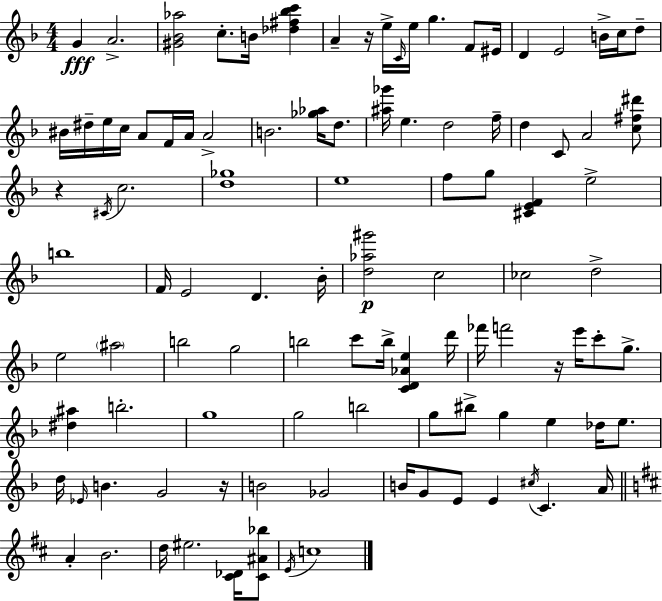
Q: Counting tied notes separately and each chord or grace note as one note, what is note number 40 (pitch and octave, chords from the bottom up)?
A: [D5,Gb5]